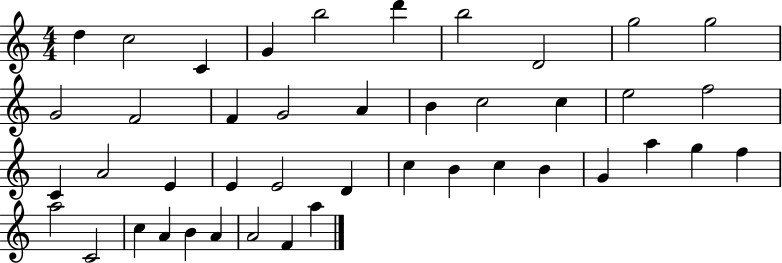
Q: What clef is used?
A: treble